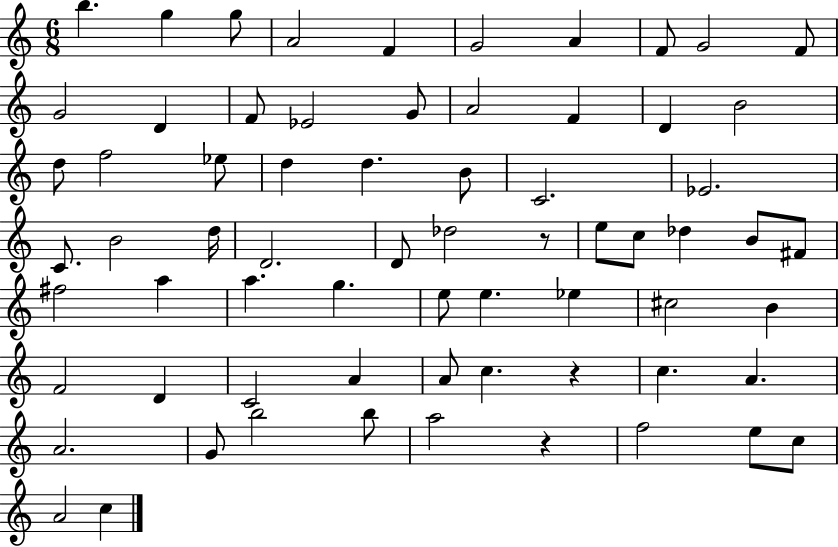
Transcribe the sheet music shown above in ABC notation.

X:1
T:
M:6/8
L:1/8
K:C
b3 g2 g | A4 F2 | G4 A2 | F G4 F |
G4 D2 | F _E4 G | A4 F2 | D2 B4 |
d f4 _e | d2 d3 B | C6 | _E6 |
C3/2 B4 d/2 | D6 | D _d4 z | e c _d2 B ^F |
^f4 a2 | a3 g3 | e e3 _e2 | ^c4 B2 |
F4 D2 | C4 A2 | A c3 z2 | c3 A3 |
A6 | G b4 b | a4 z2 | f4 e c |
A4 c2 |]